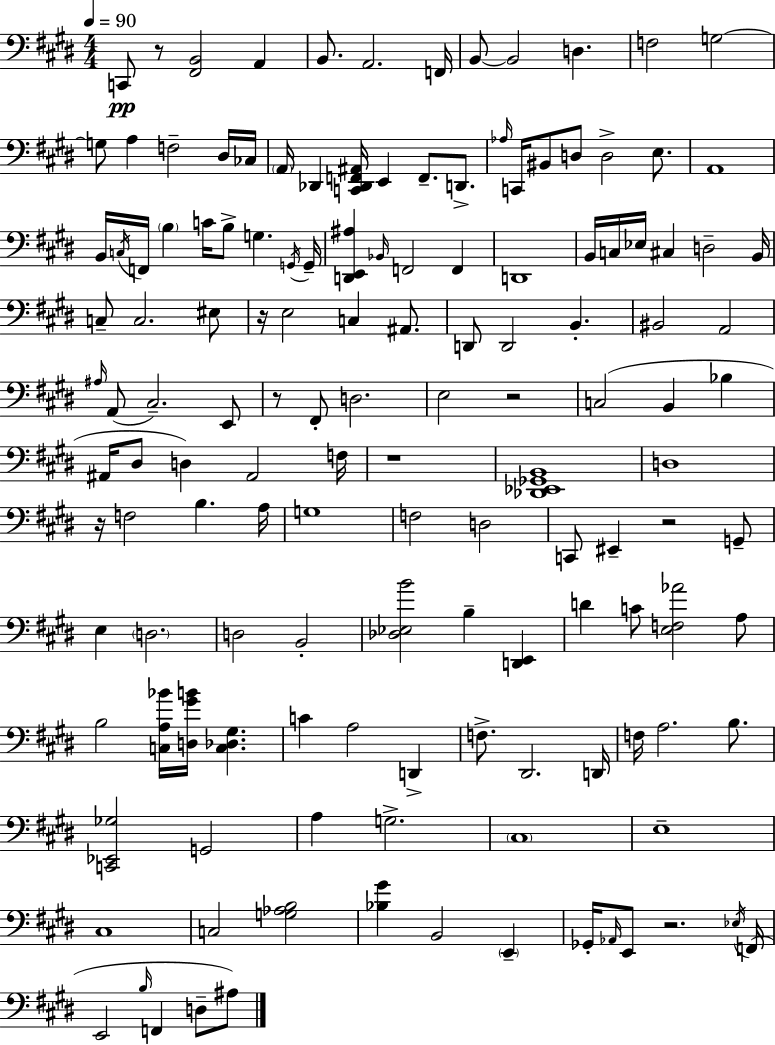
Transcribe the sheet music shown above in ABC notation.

X:1
T:
M:4/4
L:1/8
Q:1/4=90
K:E clef=bass
!pp!=C,, z [F,,B,,]4 A,,2 | B,,3/2 A,,6 =F,,/2 | B,,- B,,4 =D,3 | =F,4 =G,4- |
=G, A,2 !tenuto!=F,4 D,/2 _C,/2 | A,,/2 _D,,2 [=C,,_D,,=F,,^A,,]/2 E,,2 !tenuto!=F,,3/2 !accent!=D,,3/2 | {_A,/2} =C,,/2 ^B,, =D, !accent!=D,4 E,3/2 | A,,8 |
B,,/2 {/=C,/2} =F,,/2 B,2 =C/2 !accent!B, =G,3 {/=G,,/2} !tenuto!=G,,/2 | [=D,,E,,^A,]2 {_B,,/2} =F,,4 =F,,2 | =D,,8 | B,,/2 =C,/2 _E,/2 ^C,2 !tenuto!=D,4 B,,/2 |
!tenuto!=C, =C,6 ^E, | z/2 E,4 =C,2 ^A,,3/2 | =D,, =D,,4 .B,,3 | ^B,,4 A,,4 |
{^A,/2} (=A,, !tenuto!C,6) E,, | z .F,, =D,6 | E,4 z4 | (=C,4 B,,2 _B,2 |
^A,,/2 D, =D,2) ^A,,4 =F,/2 | z8 | [_D,,_E,,_G,,B,,]8 | =D,8 |
z/2 =F,4 B,3 A,/2 | =G,8 | =F,4 =D,4 | =C,, !tenuto!^E,,2 z4 !tenuto!=G,, |
E,2 =D,6 | =D,4 .B,,4 | [_D,_E,B]4 !tenuto!B,2 [=D,,=E,,]2 | =D2 =C [E,=F,_A]4 =A, |
B,4 [=C,A,_B]/2 [=D,G=B]/2 [=C,_D,G,]3 | =C2 A,4 !accent!=D,,2 | !accent!=F,3/2 D,,6 =D,,/2 | =F,/2 A,6 B,3/2 |
[=C,,_E,,_G,]4 =G,,4 | A,2 !accent!=G,6 | C,8 | !tenuto!E,8 |
C,8 | =C,4 [=G,_A,B,]4 | [_B,G]2 =B,,4 !tenuto!E,,2 | ._G,,/2 {_A,,/2} E,, z6 {/_E,/2} (=F,,/2 |
E,,4 {B,/2} =F,,2 !tenuto!=D, ^A,) |]